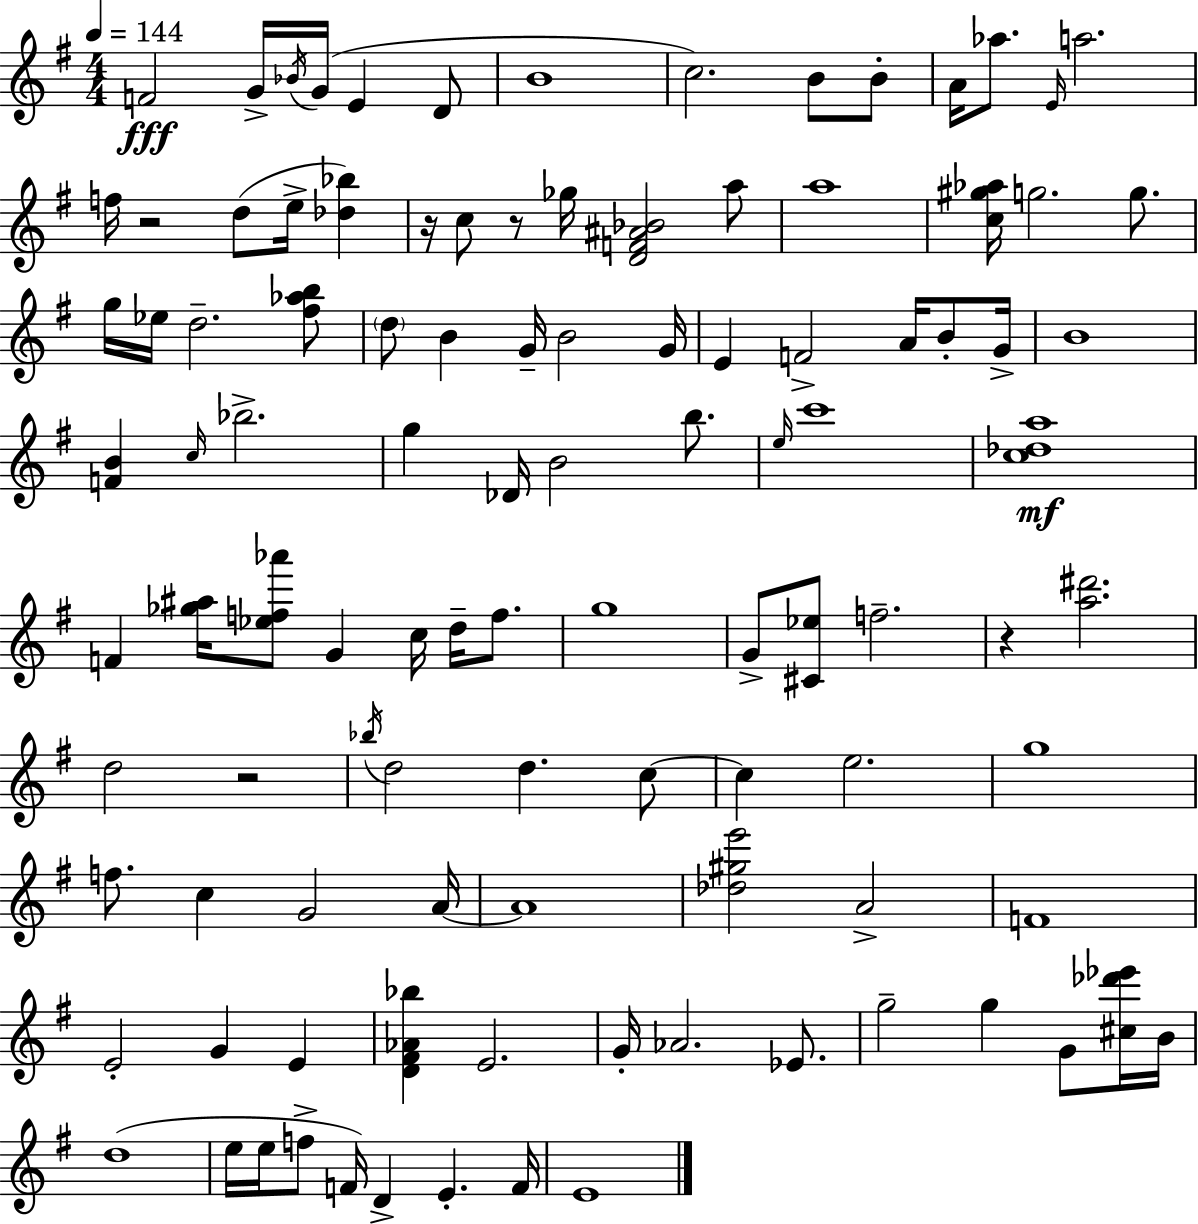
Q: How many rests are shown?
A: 5